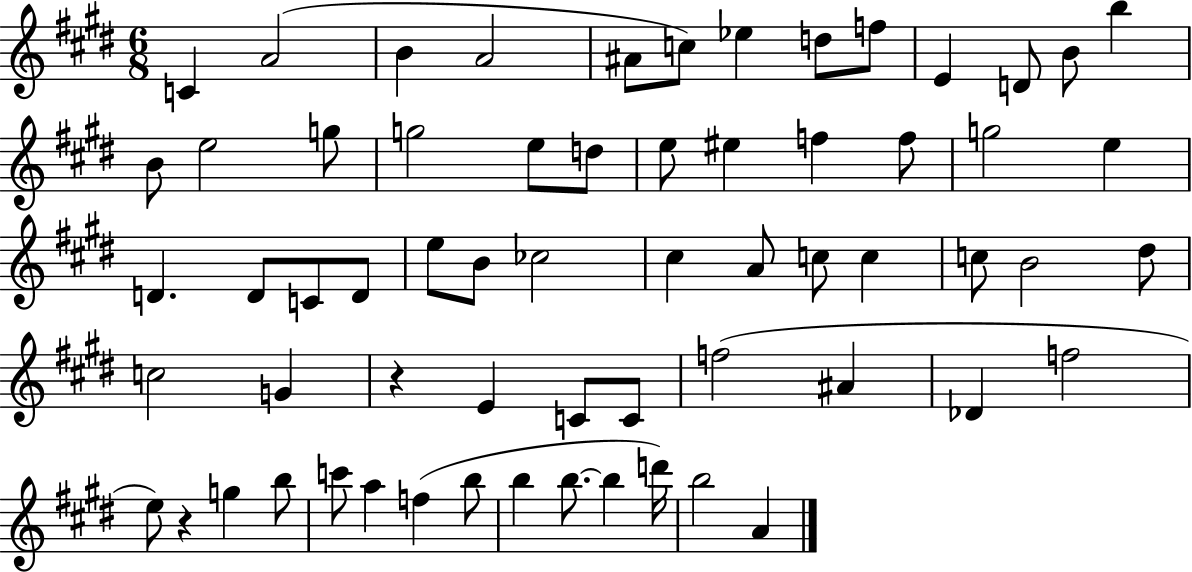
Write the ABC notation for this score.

X:1
T:
M:6/8
L:1/8
K:E
=C2 (A4 | B2 A4 | ^A =c) _e2 =d =f | E2 =D B b2 |
B e4 =g | =g4 e =d | e ^e2 =f2 =f | =g4 e2 |
=D3 =D =C =D | e B _c4 | c2 A =c =c2 | =c B4 d |
=c4 =G2 | z2 E2 =C =C | (=f4 ^A2 | _D2 =f4 |
e) z2 =g2 b | =c' a2 (=f2 b | b2 b3/2- b2 =d'/2) | b4 A2 |]